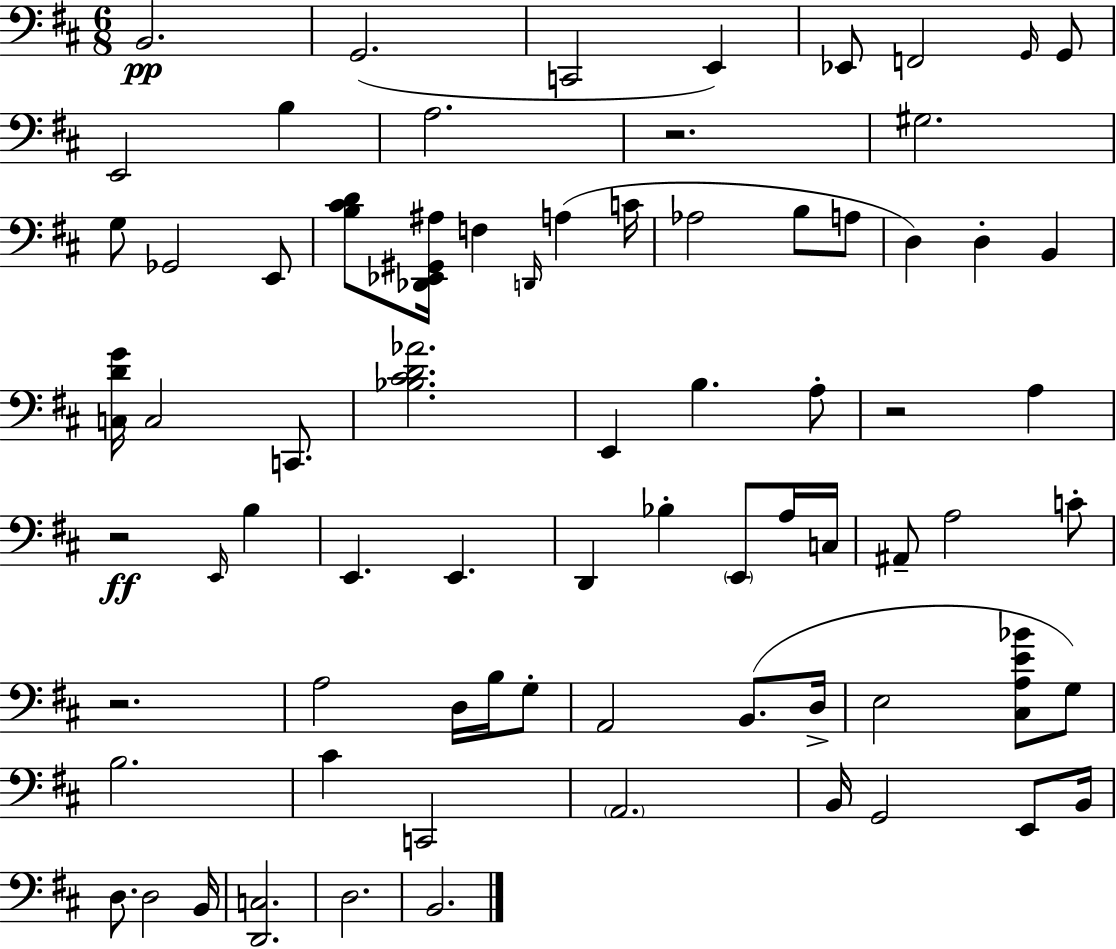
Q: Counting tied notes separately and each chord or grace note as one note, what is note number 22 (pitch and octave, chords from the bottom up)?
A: Ab3